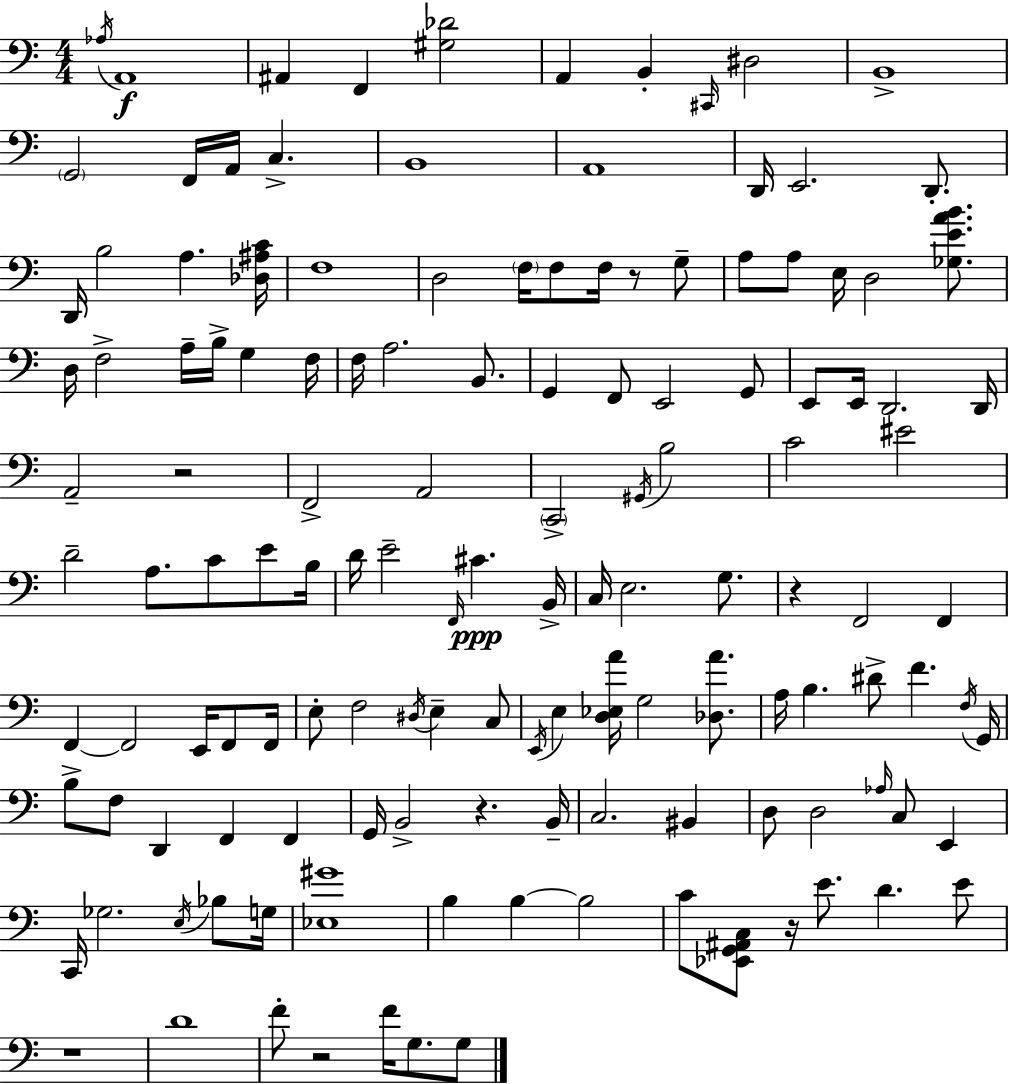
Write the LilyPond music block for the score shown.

{
  \clef bass
  \numericTimeSignature
  \time 4/4
  \key a \minor
  \acciaccatura { aes16 }\f a,1 | ais,4 f,4 <gis des'>2 | a,4 b,4-. \grace { cis,16 } dis2 | b,1-> | \break \parenthesize g,2 f,16 a,16 c4.-> | b,1 | a,1 | d,16 e,2. d,8.-. | \break d,16 b2 a4. <des ais c'>16 | f1 | d2 \parenthesize f16 f8 f16 r8 g8-- | a8 a8 e16 d2 <ges e' a' b'>8. | \break d16 f2-> a16-- b16-> g4 f16 | f16 a2. b,8. | g,4 f,8 e,2 g,8 | e,8 e,16 d,2. d,16 | \break a,2-- r2 | f,2-> a,2 | \parenthesize c,2-> \acciaccatura { gis,16 } b2 | c'2 eis'2 | \break d'2-- a8. c'8 e'8 b16 | d'16 e'2-- \grace { f,16 }\ppp cis'4. b,16-> | c16 e2. g8. | r4 f,2 f,4 | \break f,4~ f,2 e,16 f,8 f,16 | e8-. f2 \acciaccatura { dis16 } e4-- c8 | \acciaccatura { e,16 } e4 <d ees a'>16 g2 <des a'>8. | a16 b4. dis'8-> f'4. \acciaccatura { f16 } g,16 | \break b8-> f8 d,4 f,4 f,4 | g,16 b,2-> r4. b,16-- | c2. bis,4 | d8 d2 \grace { aes16 } c8 e,4 | \break c,16 ges2. \acciaccatura { e16 } bes8 g16 | <ees gis'>1 | b4 b4~ b2 | c'8 <ees, g, ais, c>8 r16 e'8. d'4. e'8 | \break r1 | d'1 | f'8-. r2 f'16 g8. g8 | \bar "|."
}